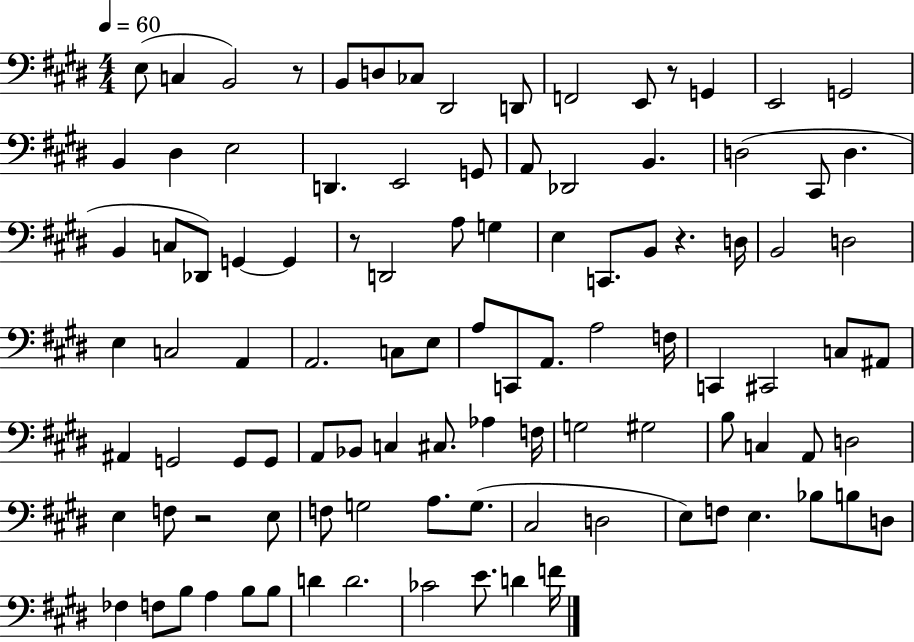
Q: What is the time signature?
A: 4/4